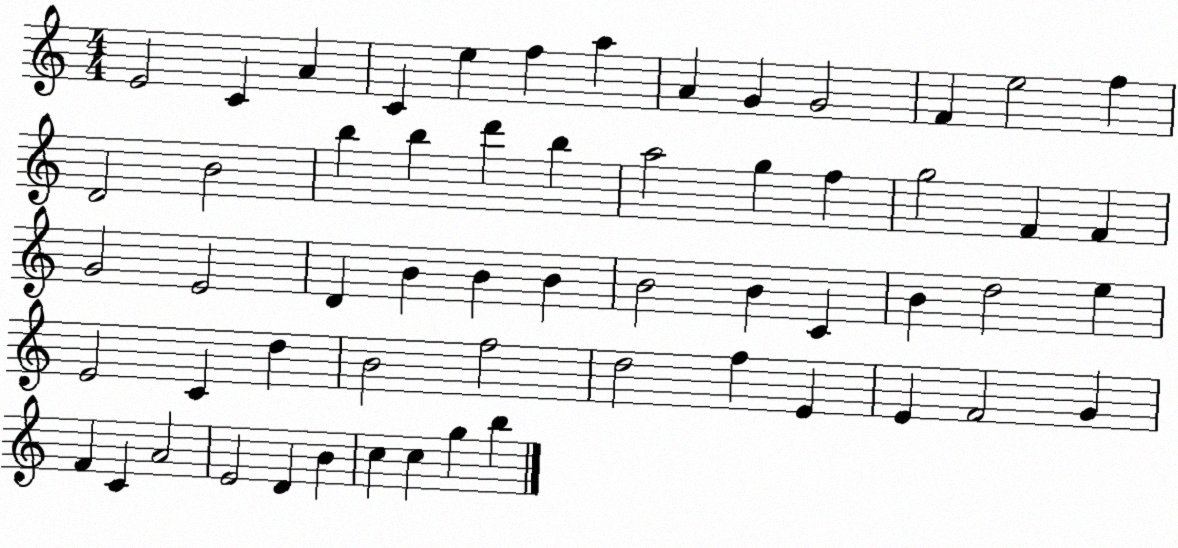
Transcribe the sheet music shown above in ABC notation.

X:1
T:
M:4/4
L:1/8
K:C
E4 C2 A2 | C2 e2 f2 a2 | A2 G2 G4 | F2 e4 f2 |
D4 B4 | b2 b2 d'2 b2 | a4 g2 f2 | g4 F2 F2 |
G4 E4 | D2 B2 B2 B2 | B4 B2 C2 | B2 d4 e2 |
E4 C2 d2 | B4 f4 | d4 f2 E2 | E2 F4 G2 |
F2 C2 A4 | E4 D2 B2 | c2 c2 g2 b2 |]